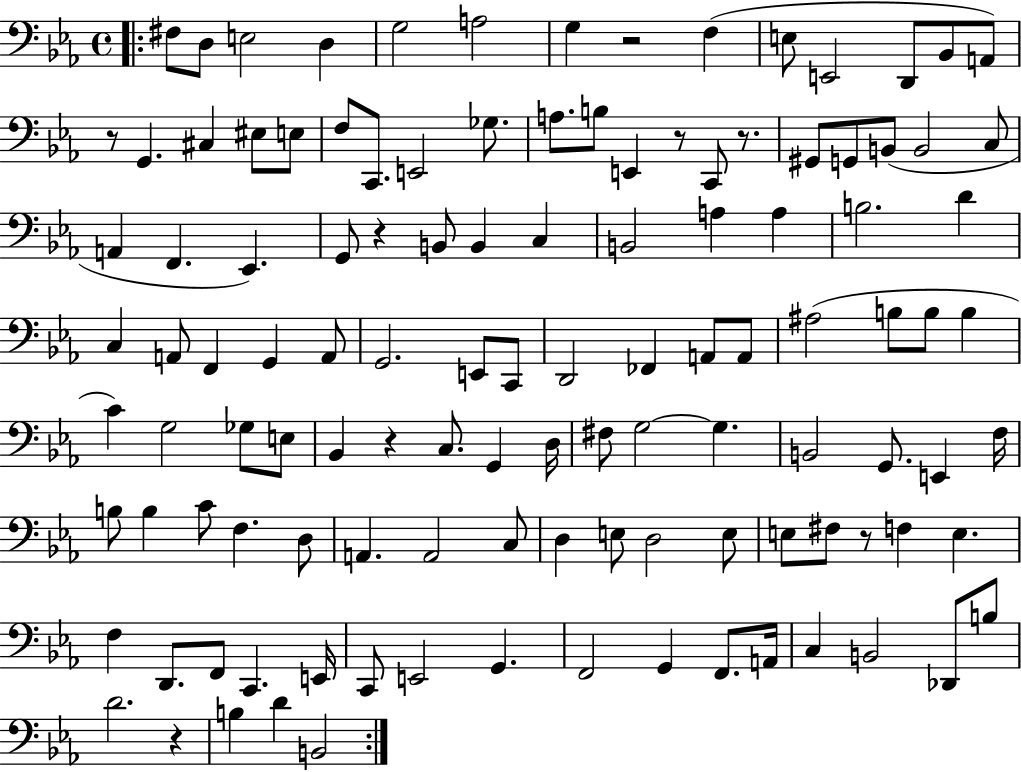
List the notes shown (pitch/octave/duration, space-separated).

F#3/e D3/e E3/h D3/q G3/h A3/h G3/q R/h F3/q E3/e E2/h D2/e Bb2/e A2/e R/e G2/q. C#3/q E#3/e E3/e F3/e C2/e. E2/h Gb3/e. A3/e. B3/e E2/q R/e C2/e R/e. G#2/e G2/e B2/e B2/h C3/e A2/q F2/q. Eb2/q. G2/e R/q B2/e B2/q C3/q B2/h A3/q A3/q B3/h. D4/q C3/q A2/e F2/q G2/q A2/e G2/h. E2/e C2/e D2/h Fb2/q A2/e A2/e A#3/h B3/e B3/e B3/q C4/q G3/h Gb3/e E3/e Bb2/q R/q C3/e. G2/q D3/s F#3/e G3/h G3/q. B2/h G2/e. E2/q F3/s B3/e B3/q C4/e F3/q. D3/e A2/q. A2/h C3/e D3/q E3/e D3/h E3/e E3/e F#3/e R/e F3/q E3/q. F3/q D2/e. F2/e C2/q. E2/s C2/e E2/h G2/q. F2/h G2/q F2/e. A2/s C3/q B2/h Db2/e B3/e D4/h. R/q B3/q D4/q B2/h